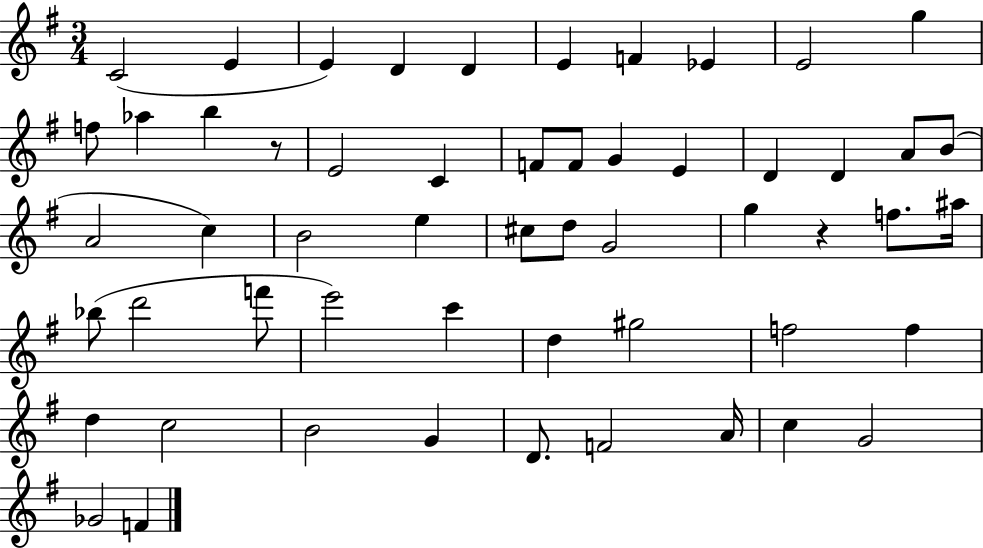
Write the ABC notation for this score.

X:1
T:
M:3/4
L:1/8
K:G
(C4 E2 | E2) D2 D2 | E2 =F2 _E2 | E4 g2 |
=f _a2 b2 z | E4 C2 | =F =F G2 E2 | D2 D2 A (B |
A4 c2) | B4 e2 | ^c d G4 | g2 z2 =f3/2 ^a/2 |
(_b d'4 =f' | e'4) c'2 | d2 ^g4 | =f4 =f2 |
d2 c4 | B4 G2 | D3/2 =F4 A/2 | c2 G4 |
_G4 =F2 |]